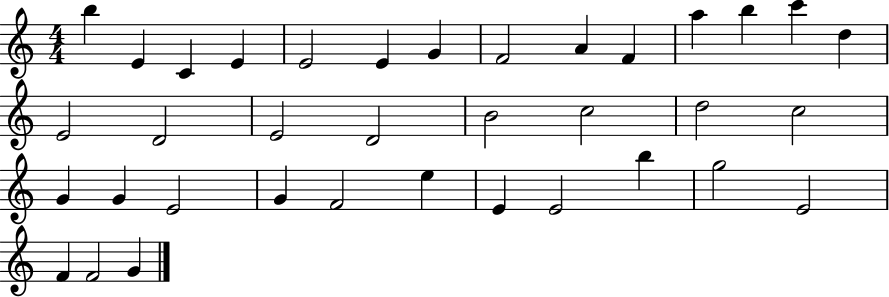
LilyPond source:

{
  \clef treble
  \numericTimeSignature
  \time 4/4
  \key c \major
  b''4 e'4 c'4 e'4 | e'2 e'4 g'4 | f'2 a'4 f'4 | a''4 b''4 c'''4 d''4 | \break e'2 d'2 | e'2 d'2 | b'2 c''2 | d''2 c''2 | \break g'4 g'4 e'2 | g'4 f'2 e''4 | e'4 e'2 b''4 | g''2 e'2 | \break f'4 f'2 g'4 | \bar "|."
}